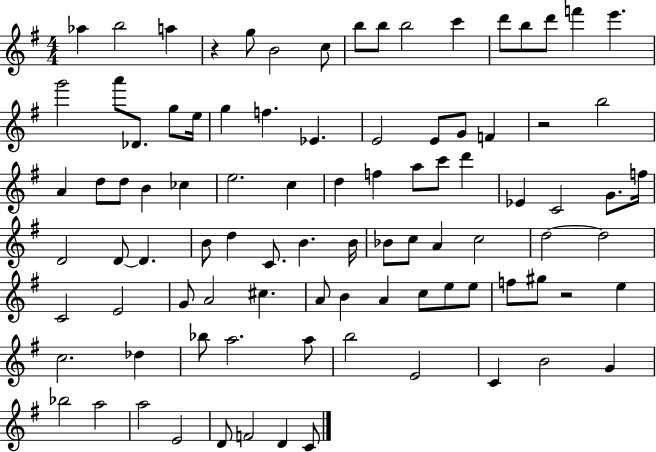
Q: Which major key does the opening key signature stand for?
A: G major